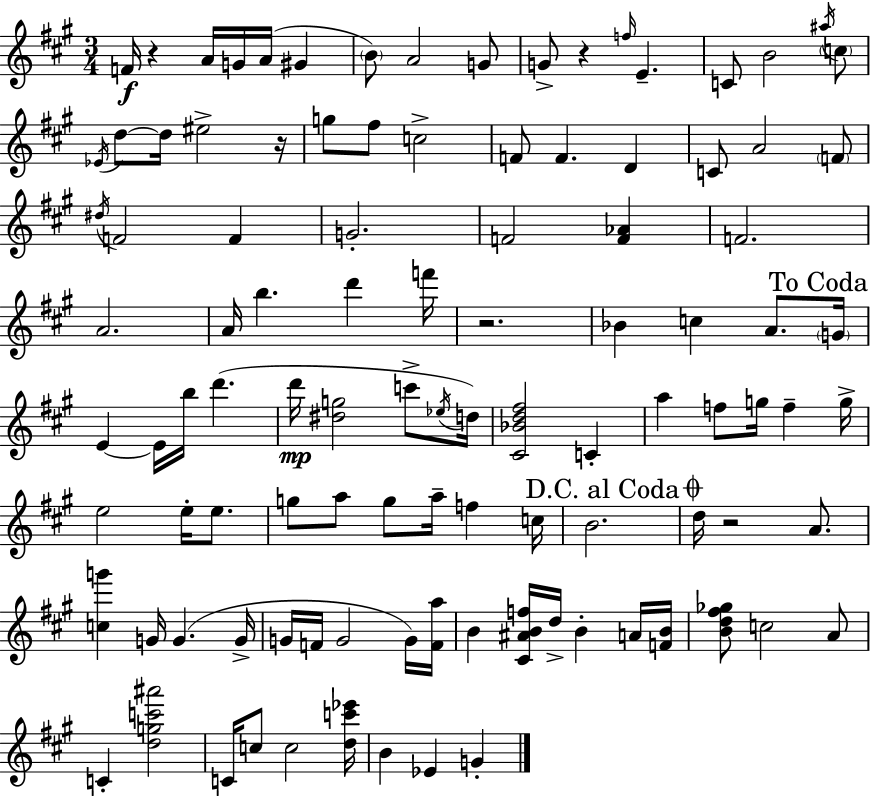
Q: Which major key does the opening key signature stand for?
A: A major